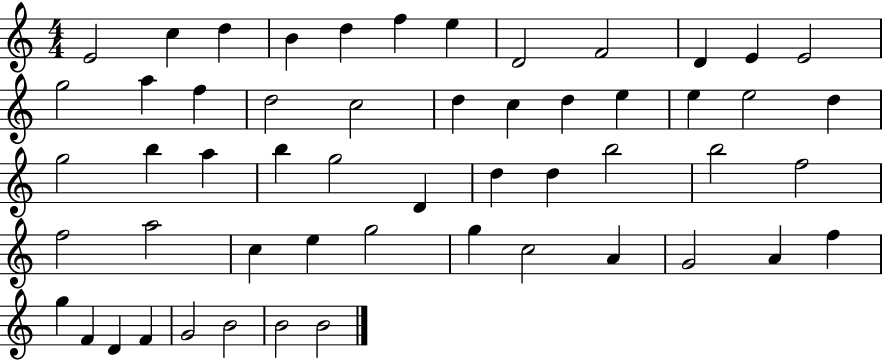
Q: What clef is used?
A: treble